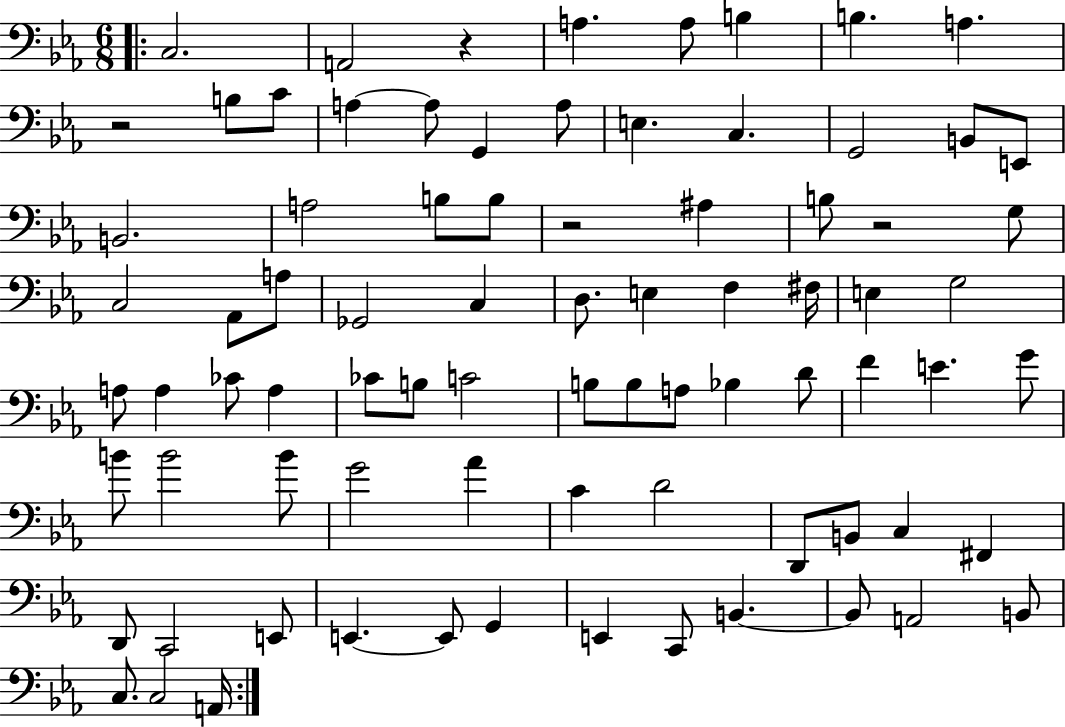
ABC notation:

X:1
T:
M:6/8
L:1/8
K:Eb clef=bass
|: C,6 | =A,,4 z2 | =A,3 =A, =B,2 | =B,3 =A,3 |
z4 =B, C | =A,2- =A, G,,2 =A, | =E,3 C,3 | G,,4 =B,, =E,, |
=B,,6 | =A,4 =B, =B, | z4 ^A,2 | =B, z4 G, |
C,4 A,, =A, | _G,,4 C,2 | D,3/2 =E,2 F,2 ^F,/2 | =E,2 G,4 |
=A, =A,2 _C =A,2 | _C =B, =C4 | =B, =B, =A, _B,2 D | F2 =E3 G |
=B =B4 =B | G4 A2 | C2 D4 | D,, =B,, C,2 ^F,,2 |
D,, C,,4 =E,, | =E,,3- =E,, G,,2 | =E,,2 C,, =B,,3- | =B,, =A,,4 =B,, |
C,3/2 C,4 =A,,/2 :|